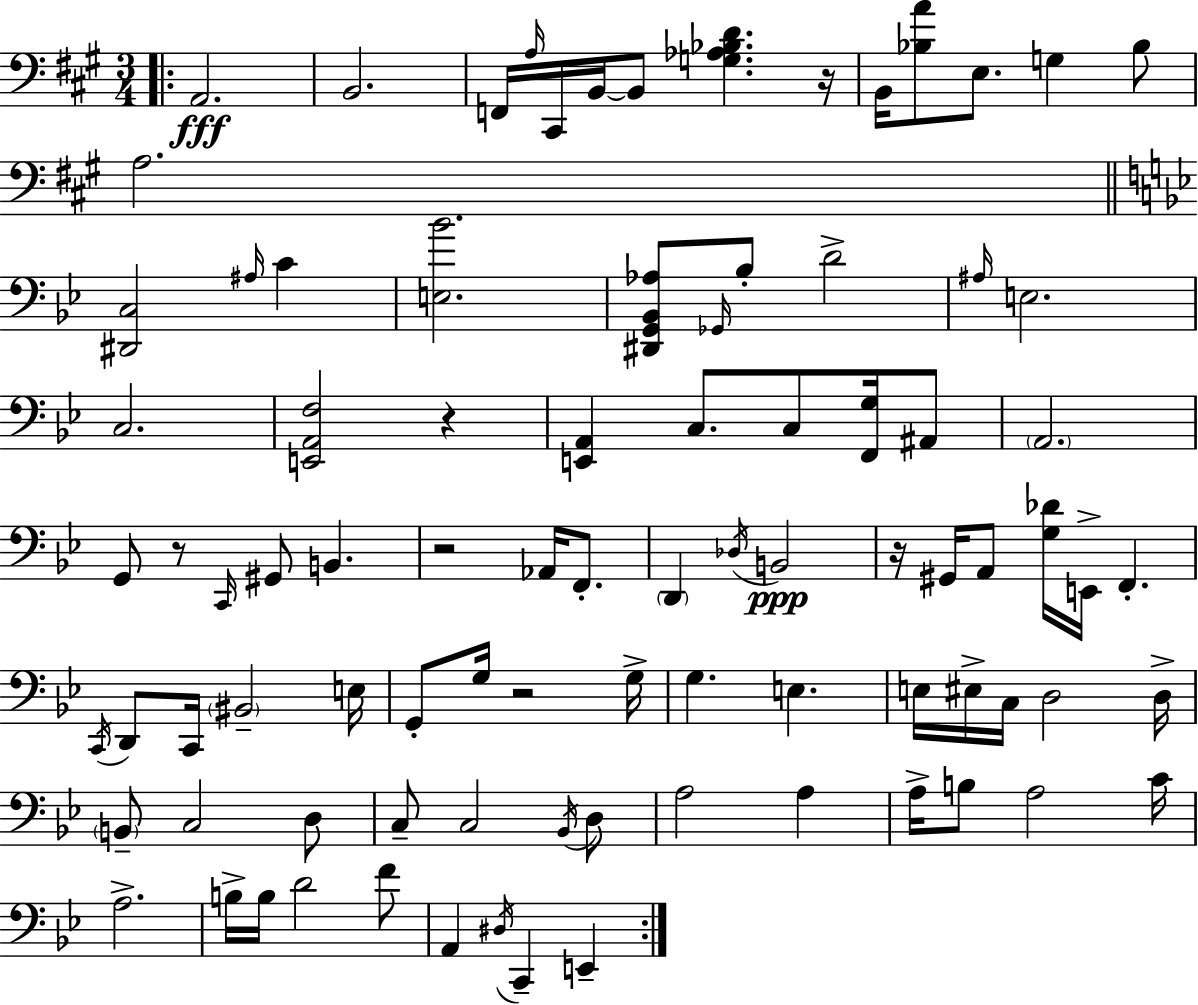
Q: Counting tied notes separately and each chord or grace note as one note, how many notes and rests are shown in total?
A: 89